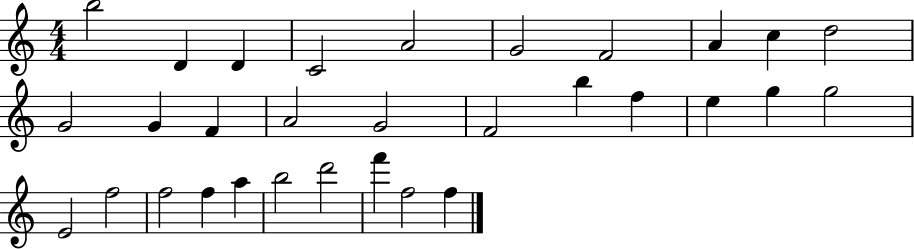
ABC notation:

X:1
T:
M:4/4
L:1/8
K:C
b4 D2 D2 | C4 A4 | G4 F4 | A2 c2 d4 |
G4 G2 F2 | A4 G4 | F4 b2 f2 | e2 g2 g4 |
E4 f4 | f4 f2 a2 | b4 d'4 | f'2 f4 f2 |]